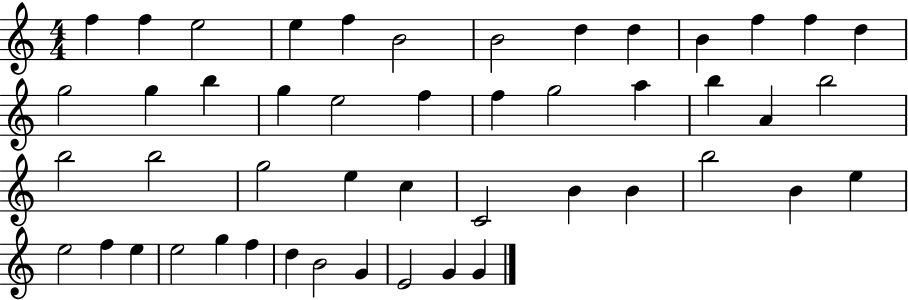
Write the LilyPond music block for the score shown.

{
  \clef treble
  \numericTimeSignature
  \time 4/4
  \key c \major
  f''4 f''4 e''2 | e''4 f''4 b'2 | b'2 d''4 d''4 | b'4 f''4 f''4 d''4 | \break g''2 g''4 b''4 | g''4 e''2 f''4 | f''4 g''2 a''4 | b''4 a'4 b''2 | \break b''2 b''2 | g''2 e''4 c''4 | c'2 b'4 b'4 | b''2 b'4 e''4 | \break e''2 f''4 e''4 | e''2 g''4 f''4 | d''4 b'2 g'4 | e'2 g'4 g'4 | \break \bar "|."
}